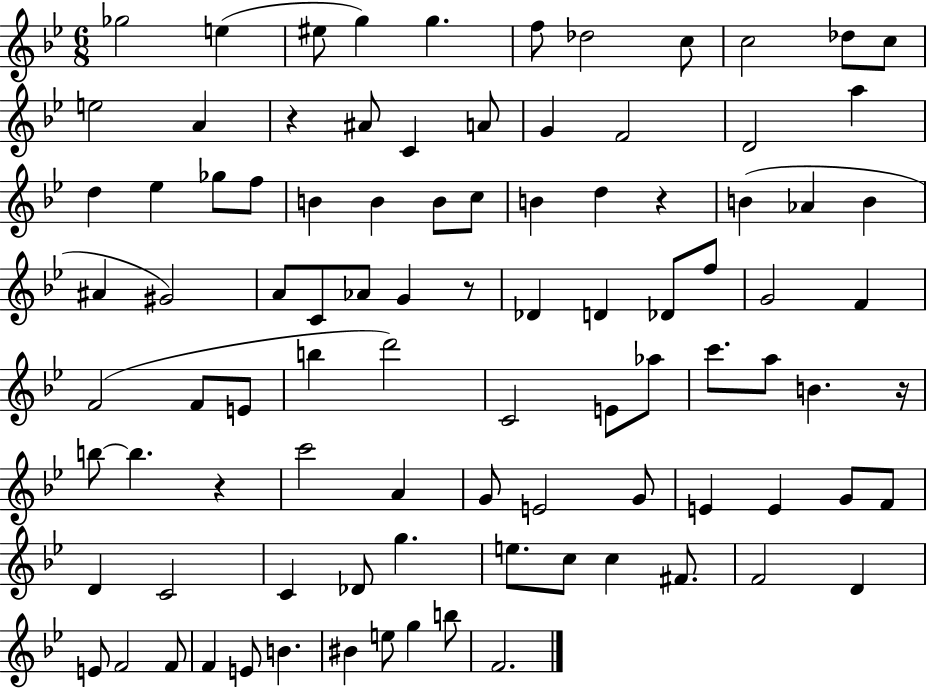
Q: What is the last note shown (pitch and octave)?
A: F4